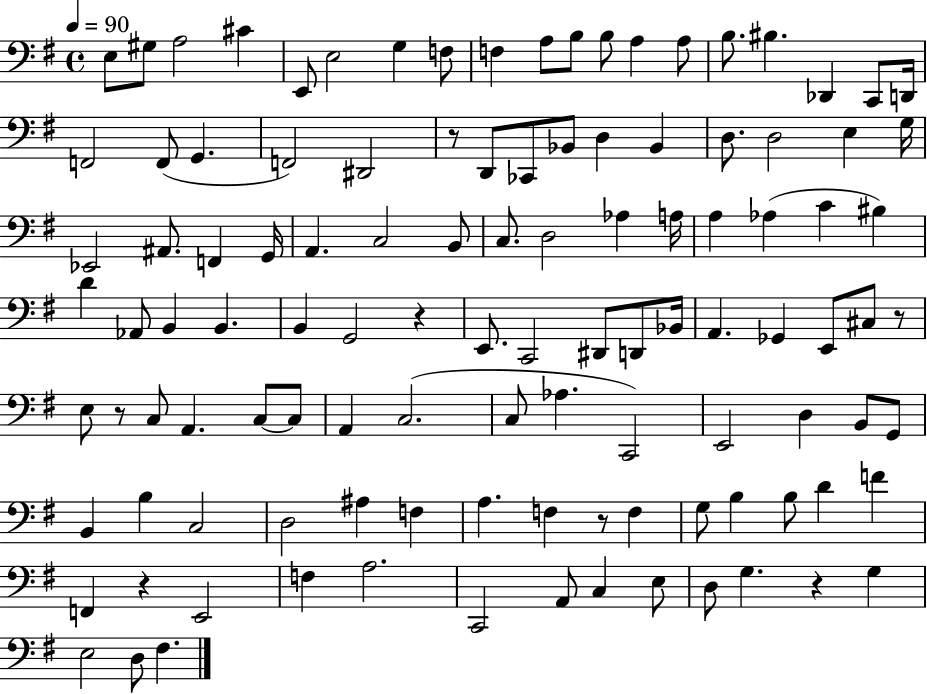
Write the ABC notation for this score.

X:1
T:
M:C
L:1/8
Q:1/4=90
K:G clef=bass
E, ^G, A,4 ^C2 | E,, E,4 G,2 =F, | =F,2 A, B, B, A,2 A, | B,3/2 ^B,3 _D,,2 C,, =D,,/2 |
=F,,4 (=F,, G,,3 | =F,,4) ^D,,4 | z D,, _C,, _B,, D,2 _B,,2 | D,3/2 D,4 E,2 G,/2 |
_E,,4 ^A,,3/2 =F,,2 G,,/2 | A,,3 C,4 B,, | C,3/2 D,4 _A,2 =A,/2 | A,2 (_A,2 C2 ^B,2) |
D2 _A,, B,,2 B,,3 | B,,2 G,,4 z2 | E,,3/2 C,,4 ^D,, =D,, _B,,/2 | A,,3 _G,,2 E,, ^C, z |
E, z C, A,,3 C,- C, | A,,2 (C,6 | C, _A,3 C,,4) | E,,4 D,2 B,, G,, |
B,,2 B,2 C,4 | D,4 ^A,2 =F,2 | A,3 =F,2 z =F,2 | G, B,2 B, D2 =F2 |
=F,,2 z2 E,,4 | =F,2 A,6 | C,,4 A,, C,2 E, | D, G,3 z2 G,2 |
E,4 D, F,3 |]